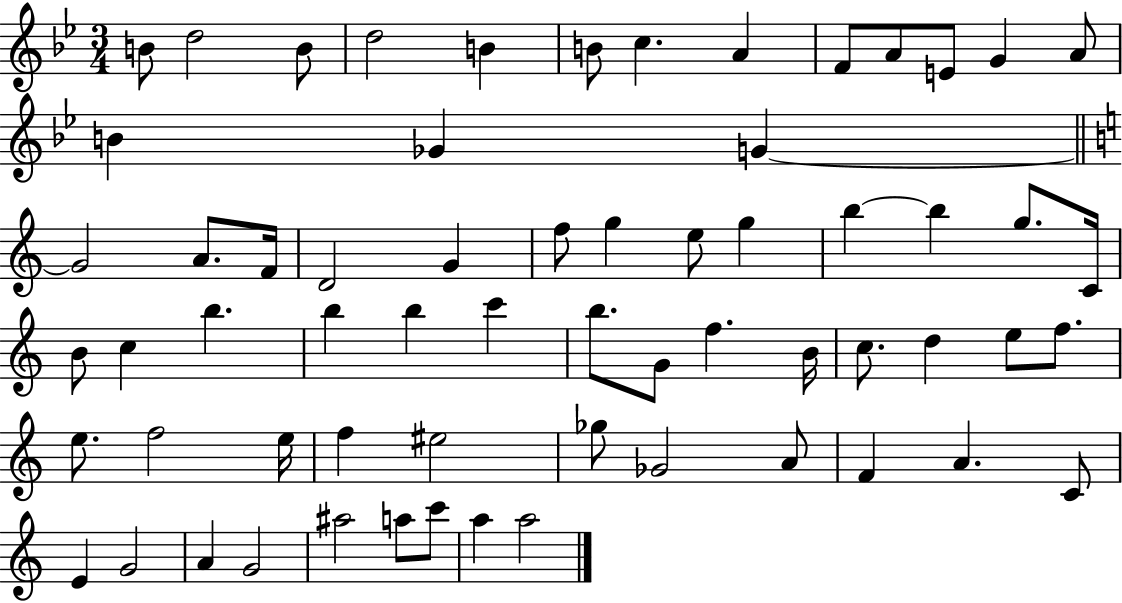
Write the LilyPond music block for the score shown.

{
  \clef treble
  \numericTimeSignature
  \time 3/4
  \key bes \major
  b'8 d''2 b'8 | d''2 b'4 | b'8 c''4. a'4 | f'8 a'8 e'8 g'4 a'8 | \break b'4 ges'4 g'4~ | \bar "||" \break \key c \major g'2 a'8. f'16 | d'2 g'4 | f''8 g''4 e''8 g''4 | b''4~ b''4 g''8. c'16 | \break b'8 c''4 b''4. | b''4 b''4 c'''4 | b''8. g'8 f''4. b'16 | c''8. d''4 e''8 f''8. | \break e''8. f''2 e''16 | f''4 eis''2 | ges''8 ges'2 a'8 | f'4 a'4. c'8 | \break e'4 g'2 | a'4 g'2 | ais''2 a''8 c'''8 | a''4 a''2 | \break \bar "|."
}